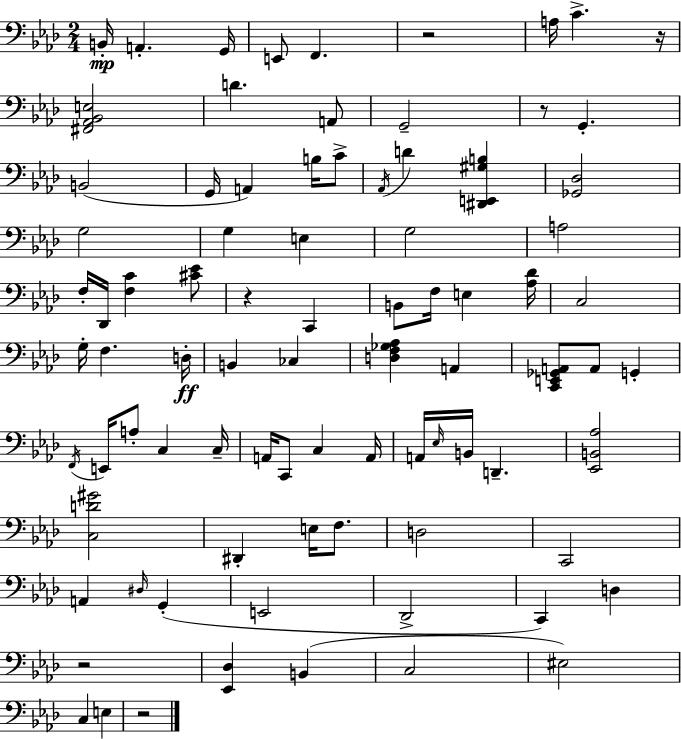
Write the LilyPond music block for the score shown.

{
  \clef bass
  \numericTimeSignature
  \time 2/4
  \key aes \major
  b,16-.\mp a,4.-. g,16 | e,8 f,4. | r2 | a16 c'4.-> r16 | \break <fis, aes, bes, e>2 | d'4. a,8 | g,2-- | r8 g,4.-. | \break b,2( | g,16 a,4) b16 c'8-> | \acciaccatura { aes,16 } d'4 <dis, e, gis b>4 | <ges, des>2 | \break g2 | g4 e4 | g2 | a2 | \break f16-. des,16 <f c'>4 <cis' ees'>8 | r4 c,4 | b,8 f16 e4 <aes des'>16 | c2 | \break g16-. f4. d16-.\ff | b,4 ces4 | <d f ges aes>4 a,4 | <c, e, ges, a,>8 a,8 g,4-. | \break \acciaccatura { f,16 } e,16 a8-. c4 c16-- | a,16 c,8 c4 a,16 | a,16 \grace { ees16 } b,16 d,4.-- | <ees, b, aes>2 | \break <c d' gis'>2 | dis,4-. e16 f8. | d2 | c,2 | \break a,4 \grace { dis16 }( g,4-. | e,2 | des,2-> | c,4) d4 | \break r2 | <ees, des>4 b,4( | c2 | eis2) | \break c4 e4 | r2 | \bar "|."
}